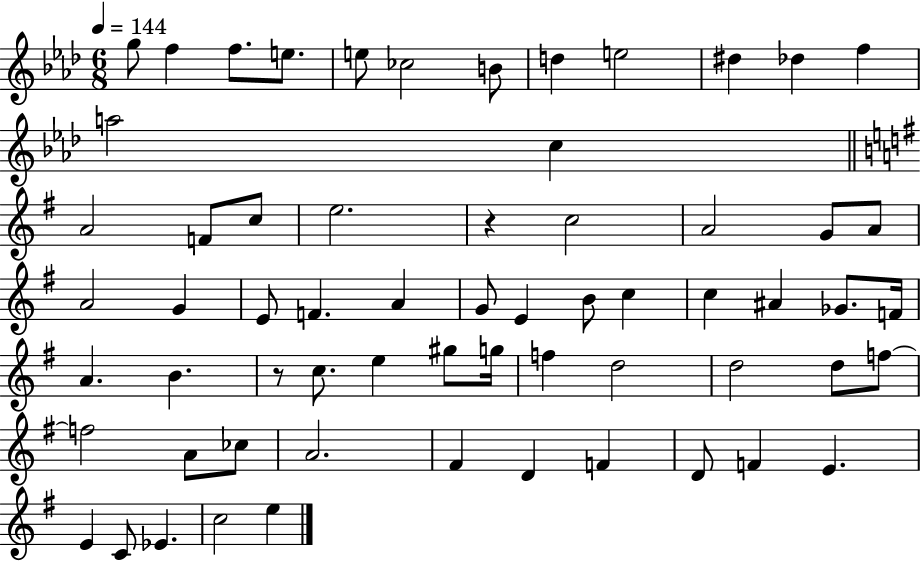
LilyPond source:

{
  \clef treble
  \numericTimeSignature
  \time 6/8
  \key aes \major
  \tempo 4 = 144
  g''8 f''4 f''8. e''8. | e''8 ces''2 b'8 | d''4 e''2 | dis''4 des''4 f''4 | \break a''2 c''4 | \bar "||" \break \key g \major a'2 f'8 c''8 | e''2. | r4 c''2 | a'2 g'8 a'8 | \break a'2 g'4 | e'8 f'4. a'4 | g'8 e'4 b'8 c''4 | c''4 ais'4 ges'8. f'16 | \break a'4. b'4. | r8 c''8. e''4 gis''8 g''16 | f''4 d''2 | d''2 d''8 f''8~ | \break f''2 a'8 ces''8 | a'2. | fis'4 d'4 f'4 | d'8 f'4 e'4. | \break e'4 c'8 ees'4. | c''2 e''4 | \bar "|."
}